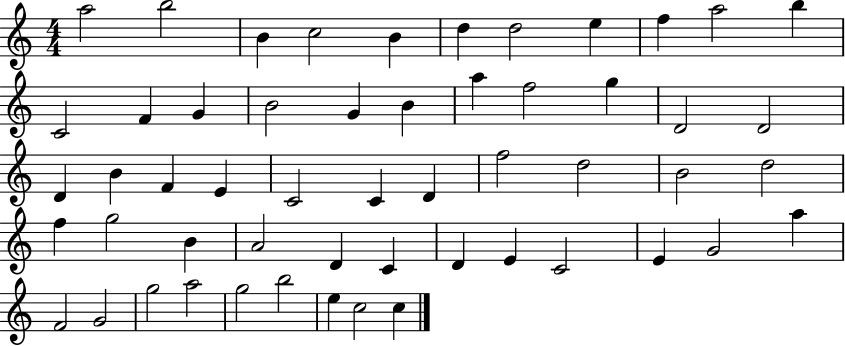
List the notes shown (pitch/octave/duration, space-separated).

A5/h B5/h B4/q C5/h B4/q D5/q D5/h E5/q F5/q A5/h B5/q C4/h F4/q G4/q B4/h G4/q B4/q A5/q F5/h G5/q D4/h D4/h D4/q B4/q F4/q E4/q C4/h C4/q D4/q F5/h D5/h B4/h D5/h F5/q G5/h B4/q A4/h D4/q C4/q D4/q E4/q C4/h E4/q G4/h A5/q F4/h G4/h G5/h A5/h G5/h B5/h E5/q C5/h C5/q